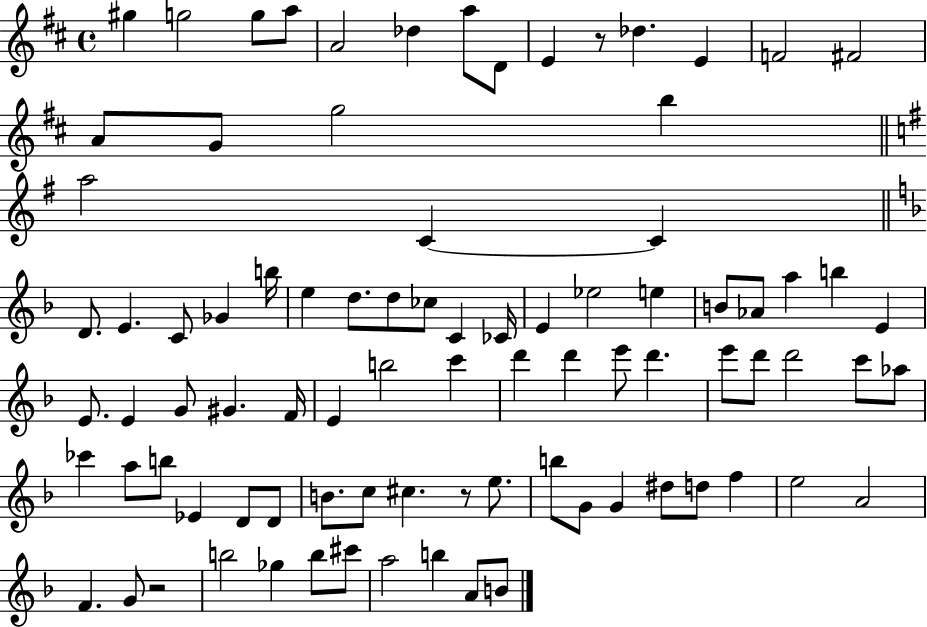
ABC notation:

X:1
T:
M:C
L:1/8
K:D
^g2 =g4 =g a | A4 _d2 a =D | E2 z _d3 E2 | =F4 ^F4 |
A G g4 b2 ||
K:G
a4 C2- C2 ||
K:F
D3/2 E3 C _G2 =b/2 | e2 d3/2 d _c =C2 _C/2 | E2 _e4 =e2 | =B _A =a2 =b2 E2 |
E3/2 E2 G ^G3 F/2 | E2 =b4 c'2 | d'2 d'2 e' d'3 | e' d' d'4 c' _a |
_c'2 a =b _E2 D D | =B3/2 c ^c3 z e3/2 | =b G G2 ^d =d f2 | e4 A4 |
F3 G z4 | =b4 _g2 =b ^c' | a4 =b2 A =B |]